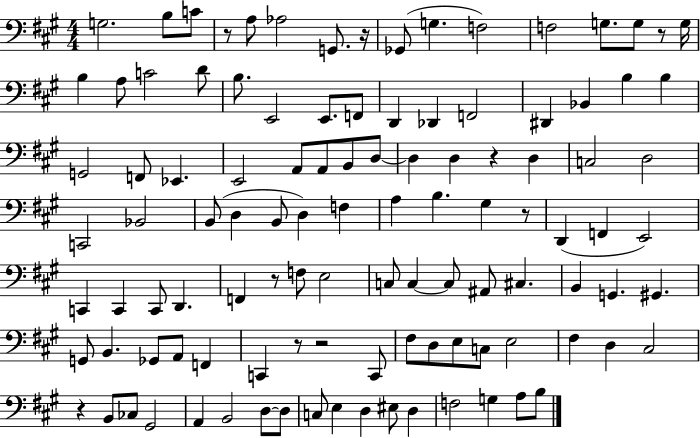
{
  \clef bass
  \numericTimeSignature
  \time 4/4
  \key a \major
  g2. b8 c'8 | r8 a8 aes2 g,8. r16 | ges,8( g4. f2) | f2 g8. g8 r8 g16 | \break b4 a8 c'2 d'8 | b8. e,2 e,8. f,8 | d,4 des,4 f,2 | dis,4 bes,4 b4 b4 | \break g,2 f,8 ees,4. | e,2 a,8 a,8 b,8 d8~ | d4 d4 r4 d4 | c2 d2 | \break c,2 bes,2 | b,8( d4 b,8 d4) f4 | a4 b4. gis4 r8 | d,4( f,4 e,2) | \break c,4 c,4 c,8 d,4. | f,4 r8 f8 e2 | c8 c4~ c8 ais,8 cis4. | b,4 g,4. gis,4. | \break g,8 b,4. ges,8 a,8 f,4 | c,4 r8 r2 c,8 | fis8 d8 e8 c8 e2 | fis4 d4 cis2 | \break r4 b,8 ces8 gis,2 | a,4 b,2 d8~ d8 | c8 e4 d4 eis8 d4 | f2 g4 a8 b8 | \break \bar "|."
}